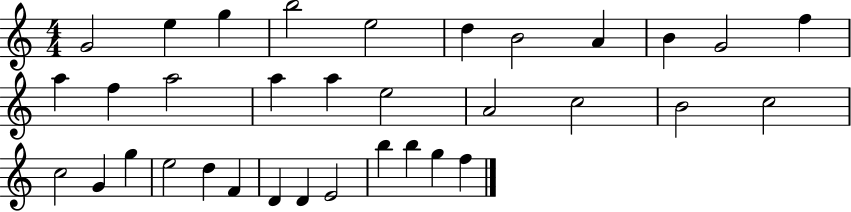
G4/h E5/q G5/q B5/h E5/h D5/q B4/h A4/q B4/q G4/h F5/q A5/q F5/q A5/h A5/q A5/q E5/h A4/h C5/h B4/h C5/h C5/h G4/q G5/q E5/h D5/q F4/q D4/q D4/q E4/h B5/q B5/q G5/q F5/q